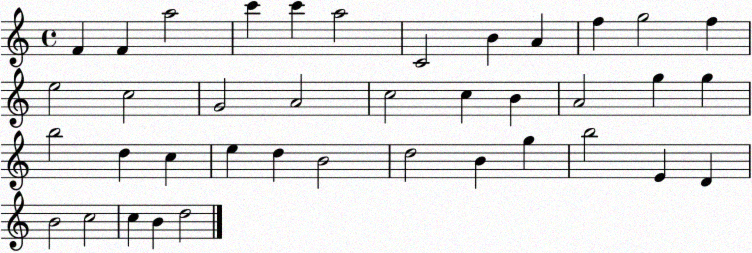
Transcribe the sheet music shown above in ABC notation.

X:1
T:
M:C
L:1/8
K:C
F2 F2 a4 | c'2 c'2 a4 | C4 B2 A2 | f2 g4 f2 |
e4 c4 | G4 A4 | c4 c2 B2 | A4 g2 g2 |
b4 d2 c2 | e2 d2 B4 | d4 B2 g2 | b4 E2 D2 |
B4 c4 | c2 B2 d4 |]